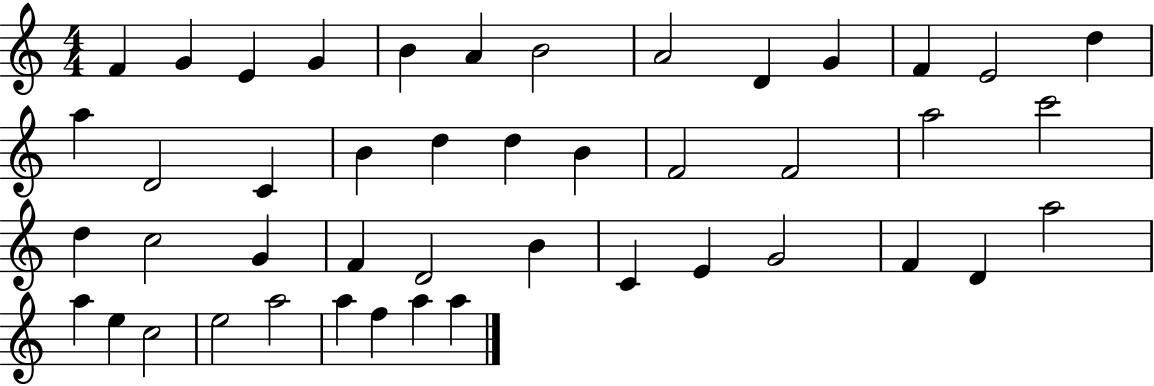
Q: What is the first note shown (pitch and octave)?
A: F4